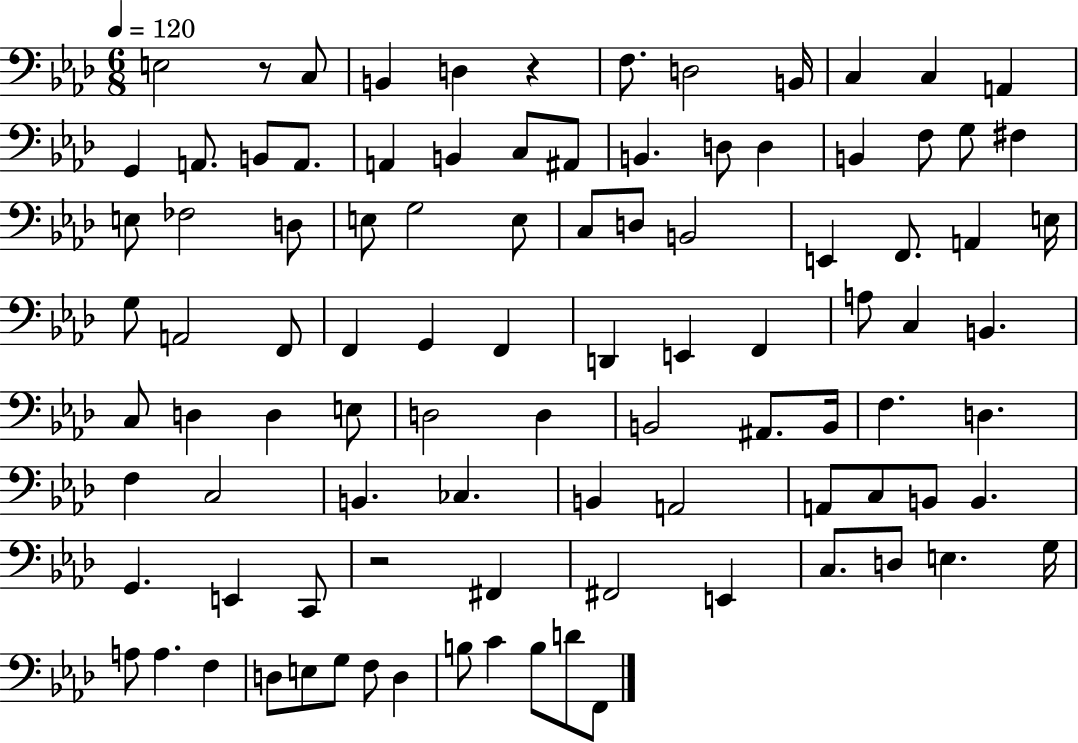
E3/h R/e C3/e B2/q D3/q R/q F3/e. D3/h B2/s C3/q C3/q A2/q G2/q A2/e. B2/e A2/e. A2/q B2/q C3/e A#2/e B2/q. D3/e D3/q B2/q F3/e G3/e F#3/q E3/e Fb3/h D3/e E3/e G3/h E3/e C3/e D3/e B2/h E2/q F2/e. A2/q E3/s G3/e A2/h F2/e F2/q G2/q F2/q D2/q E2/q F2/q A3/e C3/q B2/q. C3/e D3/q D3/q E3/e D3/h D3/q B2/h A#2/e. B2/s F3/q. D3/q. F3/q C3/h B2/q. Cb3/q. B2/q A2/h A2/e C3/e B2/e B2/q. G2/q. E2/q C2/e R/h F#2/q F#2/h E2/q C3/e. D3/e E3/q. G3/s A3/e A3/q. F3/q D3/e E3/e G3/e F3/e D3/q B3/e C4/q B3/e D4/e F2/e